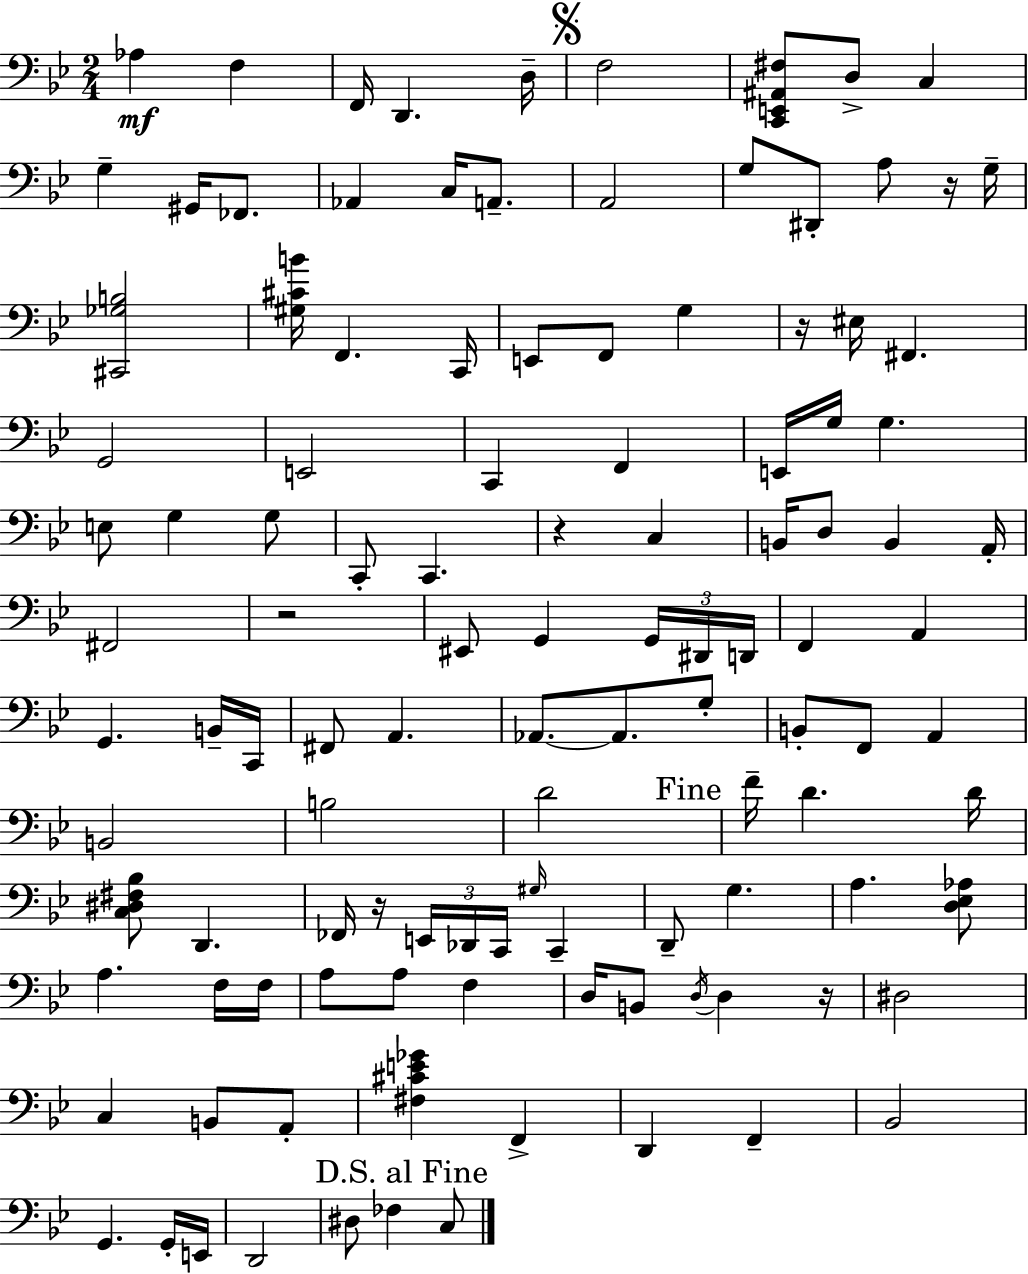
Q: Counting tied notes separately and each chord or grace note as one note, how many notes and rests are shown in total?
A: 115